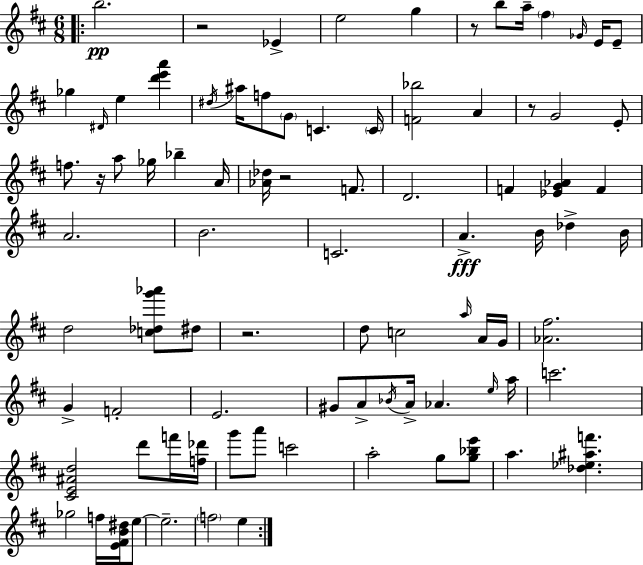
B5/h. R/h Eb4/q E5/h G5/q R/e B5/e A5/s F#5/q {Gb4/s} E4/s E4/e Gb5/q {D#4/s} E5/q [D6,E6,A6]/q {D#5/s} A#5/s F5/e G4/e C4/q. C4/s [F4,Bb5]/h A4/q R/e G4/h E4/e F5/e. R/s A5/e Gb5/s Bb5/q A4/s [Ab4,Db5]/s R/h F4/e. D4/h. F4/q [Eb4,G4,Ab4]/q F4/q A4/h. B4/h. C4/h. A4/q. B4/s Db5/q B4/s D5/h [C5,Db5,G6,Ab6]/e D#5/e R/h. D5/e C5/h {A5/s} A4/s G4/s [Ab4,F#5]/h. G4/q F4/h E4/h. G#4/e A4/e {Bb4/s} A4/s Ab4/q. {E5/s} A5/s C6/h. [C#4,E4,A#4,D5]/h D6/e F6/s [F5,Db6]/s G6/e A6/e C6/h A5/h G5/e [G5,Bb5,E6]/e A5/q. [Db5,Eb5,A#5,F6]/q. Gb5/h F5/s [E4,F#4,B4,D#5]/s E5/e E5/h. F5/h E5/q